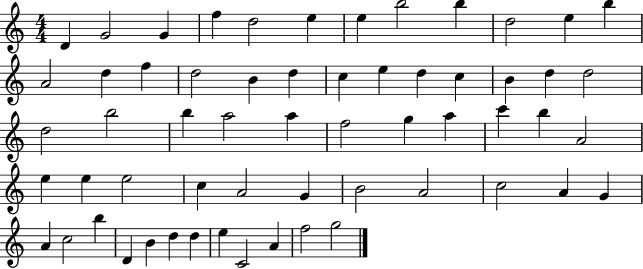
D4/q G4/h G4/q F5/q D5/h E5/q E5/q B5/h B5/q D5/h E5/q B5/q A4/h D5/q F5/q D5/h B4/q D5/q C5/q E5/q D5/q C5/q B4/q D5/q D5/h D5/h B5/h B5/q A5/h A5/q F5/h G5/q A5/q C6/q B5/q A4/h E5/q E5/q E5/h C5/q A4/h G4/q B4/h A4/h C5/h A4/q G4/q A4/q C5/h B5/q D4/q B4/q D5/q D5/q E5/q C4/h A4/q F5/h G5/h